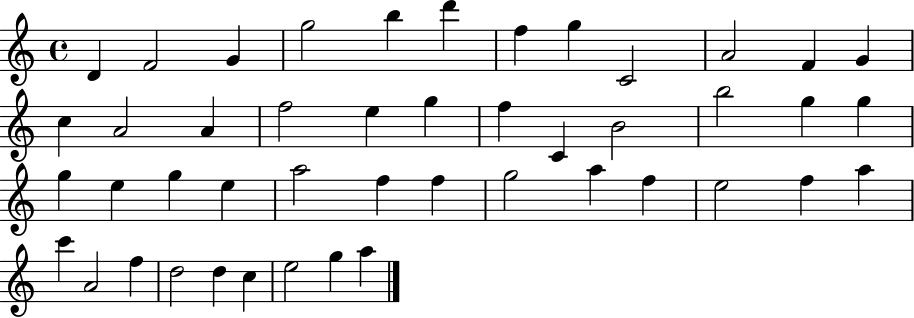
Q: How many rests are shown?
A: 0